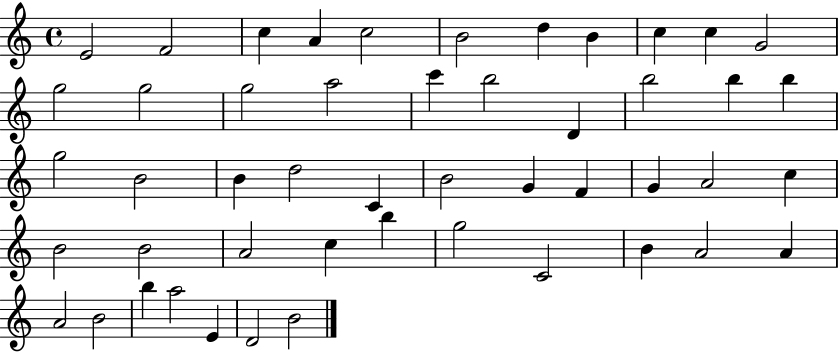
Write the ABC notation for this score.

X:1
T:
M:C
L:1/8
K:C
E4 F4 | c2 A2 c4 | B4 d2 B2 | c2 c2 G4 |
g4 g4 | g4 a4 | c'2 b4 D2 | b4 b2 b2 |
g4 B4 | B2 d4 C2 | B4 G2 F2 | G2 A4 c2 |
B4 B4 | A4 c2 b2 | g4 C4 | B2 A4 A2 |
A4 B4 | b2 a4 E2 | D4 B4 |]